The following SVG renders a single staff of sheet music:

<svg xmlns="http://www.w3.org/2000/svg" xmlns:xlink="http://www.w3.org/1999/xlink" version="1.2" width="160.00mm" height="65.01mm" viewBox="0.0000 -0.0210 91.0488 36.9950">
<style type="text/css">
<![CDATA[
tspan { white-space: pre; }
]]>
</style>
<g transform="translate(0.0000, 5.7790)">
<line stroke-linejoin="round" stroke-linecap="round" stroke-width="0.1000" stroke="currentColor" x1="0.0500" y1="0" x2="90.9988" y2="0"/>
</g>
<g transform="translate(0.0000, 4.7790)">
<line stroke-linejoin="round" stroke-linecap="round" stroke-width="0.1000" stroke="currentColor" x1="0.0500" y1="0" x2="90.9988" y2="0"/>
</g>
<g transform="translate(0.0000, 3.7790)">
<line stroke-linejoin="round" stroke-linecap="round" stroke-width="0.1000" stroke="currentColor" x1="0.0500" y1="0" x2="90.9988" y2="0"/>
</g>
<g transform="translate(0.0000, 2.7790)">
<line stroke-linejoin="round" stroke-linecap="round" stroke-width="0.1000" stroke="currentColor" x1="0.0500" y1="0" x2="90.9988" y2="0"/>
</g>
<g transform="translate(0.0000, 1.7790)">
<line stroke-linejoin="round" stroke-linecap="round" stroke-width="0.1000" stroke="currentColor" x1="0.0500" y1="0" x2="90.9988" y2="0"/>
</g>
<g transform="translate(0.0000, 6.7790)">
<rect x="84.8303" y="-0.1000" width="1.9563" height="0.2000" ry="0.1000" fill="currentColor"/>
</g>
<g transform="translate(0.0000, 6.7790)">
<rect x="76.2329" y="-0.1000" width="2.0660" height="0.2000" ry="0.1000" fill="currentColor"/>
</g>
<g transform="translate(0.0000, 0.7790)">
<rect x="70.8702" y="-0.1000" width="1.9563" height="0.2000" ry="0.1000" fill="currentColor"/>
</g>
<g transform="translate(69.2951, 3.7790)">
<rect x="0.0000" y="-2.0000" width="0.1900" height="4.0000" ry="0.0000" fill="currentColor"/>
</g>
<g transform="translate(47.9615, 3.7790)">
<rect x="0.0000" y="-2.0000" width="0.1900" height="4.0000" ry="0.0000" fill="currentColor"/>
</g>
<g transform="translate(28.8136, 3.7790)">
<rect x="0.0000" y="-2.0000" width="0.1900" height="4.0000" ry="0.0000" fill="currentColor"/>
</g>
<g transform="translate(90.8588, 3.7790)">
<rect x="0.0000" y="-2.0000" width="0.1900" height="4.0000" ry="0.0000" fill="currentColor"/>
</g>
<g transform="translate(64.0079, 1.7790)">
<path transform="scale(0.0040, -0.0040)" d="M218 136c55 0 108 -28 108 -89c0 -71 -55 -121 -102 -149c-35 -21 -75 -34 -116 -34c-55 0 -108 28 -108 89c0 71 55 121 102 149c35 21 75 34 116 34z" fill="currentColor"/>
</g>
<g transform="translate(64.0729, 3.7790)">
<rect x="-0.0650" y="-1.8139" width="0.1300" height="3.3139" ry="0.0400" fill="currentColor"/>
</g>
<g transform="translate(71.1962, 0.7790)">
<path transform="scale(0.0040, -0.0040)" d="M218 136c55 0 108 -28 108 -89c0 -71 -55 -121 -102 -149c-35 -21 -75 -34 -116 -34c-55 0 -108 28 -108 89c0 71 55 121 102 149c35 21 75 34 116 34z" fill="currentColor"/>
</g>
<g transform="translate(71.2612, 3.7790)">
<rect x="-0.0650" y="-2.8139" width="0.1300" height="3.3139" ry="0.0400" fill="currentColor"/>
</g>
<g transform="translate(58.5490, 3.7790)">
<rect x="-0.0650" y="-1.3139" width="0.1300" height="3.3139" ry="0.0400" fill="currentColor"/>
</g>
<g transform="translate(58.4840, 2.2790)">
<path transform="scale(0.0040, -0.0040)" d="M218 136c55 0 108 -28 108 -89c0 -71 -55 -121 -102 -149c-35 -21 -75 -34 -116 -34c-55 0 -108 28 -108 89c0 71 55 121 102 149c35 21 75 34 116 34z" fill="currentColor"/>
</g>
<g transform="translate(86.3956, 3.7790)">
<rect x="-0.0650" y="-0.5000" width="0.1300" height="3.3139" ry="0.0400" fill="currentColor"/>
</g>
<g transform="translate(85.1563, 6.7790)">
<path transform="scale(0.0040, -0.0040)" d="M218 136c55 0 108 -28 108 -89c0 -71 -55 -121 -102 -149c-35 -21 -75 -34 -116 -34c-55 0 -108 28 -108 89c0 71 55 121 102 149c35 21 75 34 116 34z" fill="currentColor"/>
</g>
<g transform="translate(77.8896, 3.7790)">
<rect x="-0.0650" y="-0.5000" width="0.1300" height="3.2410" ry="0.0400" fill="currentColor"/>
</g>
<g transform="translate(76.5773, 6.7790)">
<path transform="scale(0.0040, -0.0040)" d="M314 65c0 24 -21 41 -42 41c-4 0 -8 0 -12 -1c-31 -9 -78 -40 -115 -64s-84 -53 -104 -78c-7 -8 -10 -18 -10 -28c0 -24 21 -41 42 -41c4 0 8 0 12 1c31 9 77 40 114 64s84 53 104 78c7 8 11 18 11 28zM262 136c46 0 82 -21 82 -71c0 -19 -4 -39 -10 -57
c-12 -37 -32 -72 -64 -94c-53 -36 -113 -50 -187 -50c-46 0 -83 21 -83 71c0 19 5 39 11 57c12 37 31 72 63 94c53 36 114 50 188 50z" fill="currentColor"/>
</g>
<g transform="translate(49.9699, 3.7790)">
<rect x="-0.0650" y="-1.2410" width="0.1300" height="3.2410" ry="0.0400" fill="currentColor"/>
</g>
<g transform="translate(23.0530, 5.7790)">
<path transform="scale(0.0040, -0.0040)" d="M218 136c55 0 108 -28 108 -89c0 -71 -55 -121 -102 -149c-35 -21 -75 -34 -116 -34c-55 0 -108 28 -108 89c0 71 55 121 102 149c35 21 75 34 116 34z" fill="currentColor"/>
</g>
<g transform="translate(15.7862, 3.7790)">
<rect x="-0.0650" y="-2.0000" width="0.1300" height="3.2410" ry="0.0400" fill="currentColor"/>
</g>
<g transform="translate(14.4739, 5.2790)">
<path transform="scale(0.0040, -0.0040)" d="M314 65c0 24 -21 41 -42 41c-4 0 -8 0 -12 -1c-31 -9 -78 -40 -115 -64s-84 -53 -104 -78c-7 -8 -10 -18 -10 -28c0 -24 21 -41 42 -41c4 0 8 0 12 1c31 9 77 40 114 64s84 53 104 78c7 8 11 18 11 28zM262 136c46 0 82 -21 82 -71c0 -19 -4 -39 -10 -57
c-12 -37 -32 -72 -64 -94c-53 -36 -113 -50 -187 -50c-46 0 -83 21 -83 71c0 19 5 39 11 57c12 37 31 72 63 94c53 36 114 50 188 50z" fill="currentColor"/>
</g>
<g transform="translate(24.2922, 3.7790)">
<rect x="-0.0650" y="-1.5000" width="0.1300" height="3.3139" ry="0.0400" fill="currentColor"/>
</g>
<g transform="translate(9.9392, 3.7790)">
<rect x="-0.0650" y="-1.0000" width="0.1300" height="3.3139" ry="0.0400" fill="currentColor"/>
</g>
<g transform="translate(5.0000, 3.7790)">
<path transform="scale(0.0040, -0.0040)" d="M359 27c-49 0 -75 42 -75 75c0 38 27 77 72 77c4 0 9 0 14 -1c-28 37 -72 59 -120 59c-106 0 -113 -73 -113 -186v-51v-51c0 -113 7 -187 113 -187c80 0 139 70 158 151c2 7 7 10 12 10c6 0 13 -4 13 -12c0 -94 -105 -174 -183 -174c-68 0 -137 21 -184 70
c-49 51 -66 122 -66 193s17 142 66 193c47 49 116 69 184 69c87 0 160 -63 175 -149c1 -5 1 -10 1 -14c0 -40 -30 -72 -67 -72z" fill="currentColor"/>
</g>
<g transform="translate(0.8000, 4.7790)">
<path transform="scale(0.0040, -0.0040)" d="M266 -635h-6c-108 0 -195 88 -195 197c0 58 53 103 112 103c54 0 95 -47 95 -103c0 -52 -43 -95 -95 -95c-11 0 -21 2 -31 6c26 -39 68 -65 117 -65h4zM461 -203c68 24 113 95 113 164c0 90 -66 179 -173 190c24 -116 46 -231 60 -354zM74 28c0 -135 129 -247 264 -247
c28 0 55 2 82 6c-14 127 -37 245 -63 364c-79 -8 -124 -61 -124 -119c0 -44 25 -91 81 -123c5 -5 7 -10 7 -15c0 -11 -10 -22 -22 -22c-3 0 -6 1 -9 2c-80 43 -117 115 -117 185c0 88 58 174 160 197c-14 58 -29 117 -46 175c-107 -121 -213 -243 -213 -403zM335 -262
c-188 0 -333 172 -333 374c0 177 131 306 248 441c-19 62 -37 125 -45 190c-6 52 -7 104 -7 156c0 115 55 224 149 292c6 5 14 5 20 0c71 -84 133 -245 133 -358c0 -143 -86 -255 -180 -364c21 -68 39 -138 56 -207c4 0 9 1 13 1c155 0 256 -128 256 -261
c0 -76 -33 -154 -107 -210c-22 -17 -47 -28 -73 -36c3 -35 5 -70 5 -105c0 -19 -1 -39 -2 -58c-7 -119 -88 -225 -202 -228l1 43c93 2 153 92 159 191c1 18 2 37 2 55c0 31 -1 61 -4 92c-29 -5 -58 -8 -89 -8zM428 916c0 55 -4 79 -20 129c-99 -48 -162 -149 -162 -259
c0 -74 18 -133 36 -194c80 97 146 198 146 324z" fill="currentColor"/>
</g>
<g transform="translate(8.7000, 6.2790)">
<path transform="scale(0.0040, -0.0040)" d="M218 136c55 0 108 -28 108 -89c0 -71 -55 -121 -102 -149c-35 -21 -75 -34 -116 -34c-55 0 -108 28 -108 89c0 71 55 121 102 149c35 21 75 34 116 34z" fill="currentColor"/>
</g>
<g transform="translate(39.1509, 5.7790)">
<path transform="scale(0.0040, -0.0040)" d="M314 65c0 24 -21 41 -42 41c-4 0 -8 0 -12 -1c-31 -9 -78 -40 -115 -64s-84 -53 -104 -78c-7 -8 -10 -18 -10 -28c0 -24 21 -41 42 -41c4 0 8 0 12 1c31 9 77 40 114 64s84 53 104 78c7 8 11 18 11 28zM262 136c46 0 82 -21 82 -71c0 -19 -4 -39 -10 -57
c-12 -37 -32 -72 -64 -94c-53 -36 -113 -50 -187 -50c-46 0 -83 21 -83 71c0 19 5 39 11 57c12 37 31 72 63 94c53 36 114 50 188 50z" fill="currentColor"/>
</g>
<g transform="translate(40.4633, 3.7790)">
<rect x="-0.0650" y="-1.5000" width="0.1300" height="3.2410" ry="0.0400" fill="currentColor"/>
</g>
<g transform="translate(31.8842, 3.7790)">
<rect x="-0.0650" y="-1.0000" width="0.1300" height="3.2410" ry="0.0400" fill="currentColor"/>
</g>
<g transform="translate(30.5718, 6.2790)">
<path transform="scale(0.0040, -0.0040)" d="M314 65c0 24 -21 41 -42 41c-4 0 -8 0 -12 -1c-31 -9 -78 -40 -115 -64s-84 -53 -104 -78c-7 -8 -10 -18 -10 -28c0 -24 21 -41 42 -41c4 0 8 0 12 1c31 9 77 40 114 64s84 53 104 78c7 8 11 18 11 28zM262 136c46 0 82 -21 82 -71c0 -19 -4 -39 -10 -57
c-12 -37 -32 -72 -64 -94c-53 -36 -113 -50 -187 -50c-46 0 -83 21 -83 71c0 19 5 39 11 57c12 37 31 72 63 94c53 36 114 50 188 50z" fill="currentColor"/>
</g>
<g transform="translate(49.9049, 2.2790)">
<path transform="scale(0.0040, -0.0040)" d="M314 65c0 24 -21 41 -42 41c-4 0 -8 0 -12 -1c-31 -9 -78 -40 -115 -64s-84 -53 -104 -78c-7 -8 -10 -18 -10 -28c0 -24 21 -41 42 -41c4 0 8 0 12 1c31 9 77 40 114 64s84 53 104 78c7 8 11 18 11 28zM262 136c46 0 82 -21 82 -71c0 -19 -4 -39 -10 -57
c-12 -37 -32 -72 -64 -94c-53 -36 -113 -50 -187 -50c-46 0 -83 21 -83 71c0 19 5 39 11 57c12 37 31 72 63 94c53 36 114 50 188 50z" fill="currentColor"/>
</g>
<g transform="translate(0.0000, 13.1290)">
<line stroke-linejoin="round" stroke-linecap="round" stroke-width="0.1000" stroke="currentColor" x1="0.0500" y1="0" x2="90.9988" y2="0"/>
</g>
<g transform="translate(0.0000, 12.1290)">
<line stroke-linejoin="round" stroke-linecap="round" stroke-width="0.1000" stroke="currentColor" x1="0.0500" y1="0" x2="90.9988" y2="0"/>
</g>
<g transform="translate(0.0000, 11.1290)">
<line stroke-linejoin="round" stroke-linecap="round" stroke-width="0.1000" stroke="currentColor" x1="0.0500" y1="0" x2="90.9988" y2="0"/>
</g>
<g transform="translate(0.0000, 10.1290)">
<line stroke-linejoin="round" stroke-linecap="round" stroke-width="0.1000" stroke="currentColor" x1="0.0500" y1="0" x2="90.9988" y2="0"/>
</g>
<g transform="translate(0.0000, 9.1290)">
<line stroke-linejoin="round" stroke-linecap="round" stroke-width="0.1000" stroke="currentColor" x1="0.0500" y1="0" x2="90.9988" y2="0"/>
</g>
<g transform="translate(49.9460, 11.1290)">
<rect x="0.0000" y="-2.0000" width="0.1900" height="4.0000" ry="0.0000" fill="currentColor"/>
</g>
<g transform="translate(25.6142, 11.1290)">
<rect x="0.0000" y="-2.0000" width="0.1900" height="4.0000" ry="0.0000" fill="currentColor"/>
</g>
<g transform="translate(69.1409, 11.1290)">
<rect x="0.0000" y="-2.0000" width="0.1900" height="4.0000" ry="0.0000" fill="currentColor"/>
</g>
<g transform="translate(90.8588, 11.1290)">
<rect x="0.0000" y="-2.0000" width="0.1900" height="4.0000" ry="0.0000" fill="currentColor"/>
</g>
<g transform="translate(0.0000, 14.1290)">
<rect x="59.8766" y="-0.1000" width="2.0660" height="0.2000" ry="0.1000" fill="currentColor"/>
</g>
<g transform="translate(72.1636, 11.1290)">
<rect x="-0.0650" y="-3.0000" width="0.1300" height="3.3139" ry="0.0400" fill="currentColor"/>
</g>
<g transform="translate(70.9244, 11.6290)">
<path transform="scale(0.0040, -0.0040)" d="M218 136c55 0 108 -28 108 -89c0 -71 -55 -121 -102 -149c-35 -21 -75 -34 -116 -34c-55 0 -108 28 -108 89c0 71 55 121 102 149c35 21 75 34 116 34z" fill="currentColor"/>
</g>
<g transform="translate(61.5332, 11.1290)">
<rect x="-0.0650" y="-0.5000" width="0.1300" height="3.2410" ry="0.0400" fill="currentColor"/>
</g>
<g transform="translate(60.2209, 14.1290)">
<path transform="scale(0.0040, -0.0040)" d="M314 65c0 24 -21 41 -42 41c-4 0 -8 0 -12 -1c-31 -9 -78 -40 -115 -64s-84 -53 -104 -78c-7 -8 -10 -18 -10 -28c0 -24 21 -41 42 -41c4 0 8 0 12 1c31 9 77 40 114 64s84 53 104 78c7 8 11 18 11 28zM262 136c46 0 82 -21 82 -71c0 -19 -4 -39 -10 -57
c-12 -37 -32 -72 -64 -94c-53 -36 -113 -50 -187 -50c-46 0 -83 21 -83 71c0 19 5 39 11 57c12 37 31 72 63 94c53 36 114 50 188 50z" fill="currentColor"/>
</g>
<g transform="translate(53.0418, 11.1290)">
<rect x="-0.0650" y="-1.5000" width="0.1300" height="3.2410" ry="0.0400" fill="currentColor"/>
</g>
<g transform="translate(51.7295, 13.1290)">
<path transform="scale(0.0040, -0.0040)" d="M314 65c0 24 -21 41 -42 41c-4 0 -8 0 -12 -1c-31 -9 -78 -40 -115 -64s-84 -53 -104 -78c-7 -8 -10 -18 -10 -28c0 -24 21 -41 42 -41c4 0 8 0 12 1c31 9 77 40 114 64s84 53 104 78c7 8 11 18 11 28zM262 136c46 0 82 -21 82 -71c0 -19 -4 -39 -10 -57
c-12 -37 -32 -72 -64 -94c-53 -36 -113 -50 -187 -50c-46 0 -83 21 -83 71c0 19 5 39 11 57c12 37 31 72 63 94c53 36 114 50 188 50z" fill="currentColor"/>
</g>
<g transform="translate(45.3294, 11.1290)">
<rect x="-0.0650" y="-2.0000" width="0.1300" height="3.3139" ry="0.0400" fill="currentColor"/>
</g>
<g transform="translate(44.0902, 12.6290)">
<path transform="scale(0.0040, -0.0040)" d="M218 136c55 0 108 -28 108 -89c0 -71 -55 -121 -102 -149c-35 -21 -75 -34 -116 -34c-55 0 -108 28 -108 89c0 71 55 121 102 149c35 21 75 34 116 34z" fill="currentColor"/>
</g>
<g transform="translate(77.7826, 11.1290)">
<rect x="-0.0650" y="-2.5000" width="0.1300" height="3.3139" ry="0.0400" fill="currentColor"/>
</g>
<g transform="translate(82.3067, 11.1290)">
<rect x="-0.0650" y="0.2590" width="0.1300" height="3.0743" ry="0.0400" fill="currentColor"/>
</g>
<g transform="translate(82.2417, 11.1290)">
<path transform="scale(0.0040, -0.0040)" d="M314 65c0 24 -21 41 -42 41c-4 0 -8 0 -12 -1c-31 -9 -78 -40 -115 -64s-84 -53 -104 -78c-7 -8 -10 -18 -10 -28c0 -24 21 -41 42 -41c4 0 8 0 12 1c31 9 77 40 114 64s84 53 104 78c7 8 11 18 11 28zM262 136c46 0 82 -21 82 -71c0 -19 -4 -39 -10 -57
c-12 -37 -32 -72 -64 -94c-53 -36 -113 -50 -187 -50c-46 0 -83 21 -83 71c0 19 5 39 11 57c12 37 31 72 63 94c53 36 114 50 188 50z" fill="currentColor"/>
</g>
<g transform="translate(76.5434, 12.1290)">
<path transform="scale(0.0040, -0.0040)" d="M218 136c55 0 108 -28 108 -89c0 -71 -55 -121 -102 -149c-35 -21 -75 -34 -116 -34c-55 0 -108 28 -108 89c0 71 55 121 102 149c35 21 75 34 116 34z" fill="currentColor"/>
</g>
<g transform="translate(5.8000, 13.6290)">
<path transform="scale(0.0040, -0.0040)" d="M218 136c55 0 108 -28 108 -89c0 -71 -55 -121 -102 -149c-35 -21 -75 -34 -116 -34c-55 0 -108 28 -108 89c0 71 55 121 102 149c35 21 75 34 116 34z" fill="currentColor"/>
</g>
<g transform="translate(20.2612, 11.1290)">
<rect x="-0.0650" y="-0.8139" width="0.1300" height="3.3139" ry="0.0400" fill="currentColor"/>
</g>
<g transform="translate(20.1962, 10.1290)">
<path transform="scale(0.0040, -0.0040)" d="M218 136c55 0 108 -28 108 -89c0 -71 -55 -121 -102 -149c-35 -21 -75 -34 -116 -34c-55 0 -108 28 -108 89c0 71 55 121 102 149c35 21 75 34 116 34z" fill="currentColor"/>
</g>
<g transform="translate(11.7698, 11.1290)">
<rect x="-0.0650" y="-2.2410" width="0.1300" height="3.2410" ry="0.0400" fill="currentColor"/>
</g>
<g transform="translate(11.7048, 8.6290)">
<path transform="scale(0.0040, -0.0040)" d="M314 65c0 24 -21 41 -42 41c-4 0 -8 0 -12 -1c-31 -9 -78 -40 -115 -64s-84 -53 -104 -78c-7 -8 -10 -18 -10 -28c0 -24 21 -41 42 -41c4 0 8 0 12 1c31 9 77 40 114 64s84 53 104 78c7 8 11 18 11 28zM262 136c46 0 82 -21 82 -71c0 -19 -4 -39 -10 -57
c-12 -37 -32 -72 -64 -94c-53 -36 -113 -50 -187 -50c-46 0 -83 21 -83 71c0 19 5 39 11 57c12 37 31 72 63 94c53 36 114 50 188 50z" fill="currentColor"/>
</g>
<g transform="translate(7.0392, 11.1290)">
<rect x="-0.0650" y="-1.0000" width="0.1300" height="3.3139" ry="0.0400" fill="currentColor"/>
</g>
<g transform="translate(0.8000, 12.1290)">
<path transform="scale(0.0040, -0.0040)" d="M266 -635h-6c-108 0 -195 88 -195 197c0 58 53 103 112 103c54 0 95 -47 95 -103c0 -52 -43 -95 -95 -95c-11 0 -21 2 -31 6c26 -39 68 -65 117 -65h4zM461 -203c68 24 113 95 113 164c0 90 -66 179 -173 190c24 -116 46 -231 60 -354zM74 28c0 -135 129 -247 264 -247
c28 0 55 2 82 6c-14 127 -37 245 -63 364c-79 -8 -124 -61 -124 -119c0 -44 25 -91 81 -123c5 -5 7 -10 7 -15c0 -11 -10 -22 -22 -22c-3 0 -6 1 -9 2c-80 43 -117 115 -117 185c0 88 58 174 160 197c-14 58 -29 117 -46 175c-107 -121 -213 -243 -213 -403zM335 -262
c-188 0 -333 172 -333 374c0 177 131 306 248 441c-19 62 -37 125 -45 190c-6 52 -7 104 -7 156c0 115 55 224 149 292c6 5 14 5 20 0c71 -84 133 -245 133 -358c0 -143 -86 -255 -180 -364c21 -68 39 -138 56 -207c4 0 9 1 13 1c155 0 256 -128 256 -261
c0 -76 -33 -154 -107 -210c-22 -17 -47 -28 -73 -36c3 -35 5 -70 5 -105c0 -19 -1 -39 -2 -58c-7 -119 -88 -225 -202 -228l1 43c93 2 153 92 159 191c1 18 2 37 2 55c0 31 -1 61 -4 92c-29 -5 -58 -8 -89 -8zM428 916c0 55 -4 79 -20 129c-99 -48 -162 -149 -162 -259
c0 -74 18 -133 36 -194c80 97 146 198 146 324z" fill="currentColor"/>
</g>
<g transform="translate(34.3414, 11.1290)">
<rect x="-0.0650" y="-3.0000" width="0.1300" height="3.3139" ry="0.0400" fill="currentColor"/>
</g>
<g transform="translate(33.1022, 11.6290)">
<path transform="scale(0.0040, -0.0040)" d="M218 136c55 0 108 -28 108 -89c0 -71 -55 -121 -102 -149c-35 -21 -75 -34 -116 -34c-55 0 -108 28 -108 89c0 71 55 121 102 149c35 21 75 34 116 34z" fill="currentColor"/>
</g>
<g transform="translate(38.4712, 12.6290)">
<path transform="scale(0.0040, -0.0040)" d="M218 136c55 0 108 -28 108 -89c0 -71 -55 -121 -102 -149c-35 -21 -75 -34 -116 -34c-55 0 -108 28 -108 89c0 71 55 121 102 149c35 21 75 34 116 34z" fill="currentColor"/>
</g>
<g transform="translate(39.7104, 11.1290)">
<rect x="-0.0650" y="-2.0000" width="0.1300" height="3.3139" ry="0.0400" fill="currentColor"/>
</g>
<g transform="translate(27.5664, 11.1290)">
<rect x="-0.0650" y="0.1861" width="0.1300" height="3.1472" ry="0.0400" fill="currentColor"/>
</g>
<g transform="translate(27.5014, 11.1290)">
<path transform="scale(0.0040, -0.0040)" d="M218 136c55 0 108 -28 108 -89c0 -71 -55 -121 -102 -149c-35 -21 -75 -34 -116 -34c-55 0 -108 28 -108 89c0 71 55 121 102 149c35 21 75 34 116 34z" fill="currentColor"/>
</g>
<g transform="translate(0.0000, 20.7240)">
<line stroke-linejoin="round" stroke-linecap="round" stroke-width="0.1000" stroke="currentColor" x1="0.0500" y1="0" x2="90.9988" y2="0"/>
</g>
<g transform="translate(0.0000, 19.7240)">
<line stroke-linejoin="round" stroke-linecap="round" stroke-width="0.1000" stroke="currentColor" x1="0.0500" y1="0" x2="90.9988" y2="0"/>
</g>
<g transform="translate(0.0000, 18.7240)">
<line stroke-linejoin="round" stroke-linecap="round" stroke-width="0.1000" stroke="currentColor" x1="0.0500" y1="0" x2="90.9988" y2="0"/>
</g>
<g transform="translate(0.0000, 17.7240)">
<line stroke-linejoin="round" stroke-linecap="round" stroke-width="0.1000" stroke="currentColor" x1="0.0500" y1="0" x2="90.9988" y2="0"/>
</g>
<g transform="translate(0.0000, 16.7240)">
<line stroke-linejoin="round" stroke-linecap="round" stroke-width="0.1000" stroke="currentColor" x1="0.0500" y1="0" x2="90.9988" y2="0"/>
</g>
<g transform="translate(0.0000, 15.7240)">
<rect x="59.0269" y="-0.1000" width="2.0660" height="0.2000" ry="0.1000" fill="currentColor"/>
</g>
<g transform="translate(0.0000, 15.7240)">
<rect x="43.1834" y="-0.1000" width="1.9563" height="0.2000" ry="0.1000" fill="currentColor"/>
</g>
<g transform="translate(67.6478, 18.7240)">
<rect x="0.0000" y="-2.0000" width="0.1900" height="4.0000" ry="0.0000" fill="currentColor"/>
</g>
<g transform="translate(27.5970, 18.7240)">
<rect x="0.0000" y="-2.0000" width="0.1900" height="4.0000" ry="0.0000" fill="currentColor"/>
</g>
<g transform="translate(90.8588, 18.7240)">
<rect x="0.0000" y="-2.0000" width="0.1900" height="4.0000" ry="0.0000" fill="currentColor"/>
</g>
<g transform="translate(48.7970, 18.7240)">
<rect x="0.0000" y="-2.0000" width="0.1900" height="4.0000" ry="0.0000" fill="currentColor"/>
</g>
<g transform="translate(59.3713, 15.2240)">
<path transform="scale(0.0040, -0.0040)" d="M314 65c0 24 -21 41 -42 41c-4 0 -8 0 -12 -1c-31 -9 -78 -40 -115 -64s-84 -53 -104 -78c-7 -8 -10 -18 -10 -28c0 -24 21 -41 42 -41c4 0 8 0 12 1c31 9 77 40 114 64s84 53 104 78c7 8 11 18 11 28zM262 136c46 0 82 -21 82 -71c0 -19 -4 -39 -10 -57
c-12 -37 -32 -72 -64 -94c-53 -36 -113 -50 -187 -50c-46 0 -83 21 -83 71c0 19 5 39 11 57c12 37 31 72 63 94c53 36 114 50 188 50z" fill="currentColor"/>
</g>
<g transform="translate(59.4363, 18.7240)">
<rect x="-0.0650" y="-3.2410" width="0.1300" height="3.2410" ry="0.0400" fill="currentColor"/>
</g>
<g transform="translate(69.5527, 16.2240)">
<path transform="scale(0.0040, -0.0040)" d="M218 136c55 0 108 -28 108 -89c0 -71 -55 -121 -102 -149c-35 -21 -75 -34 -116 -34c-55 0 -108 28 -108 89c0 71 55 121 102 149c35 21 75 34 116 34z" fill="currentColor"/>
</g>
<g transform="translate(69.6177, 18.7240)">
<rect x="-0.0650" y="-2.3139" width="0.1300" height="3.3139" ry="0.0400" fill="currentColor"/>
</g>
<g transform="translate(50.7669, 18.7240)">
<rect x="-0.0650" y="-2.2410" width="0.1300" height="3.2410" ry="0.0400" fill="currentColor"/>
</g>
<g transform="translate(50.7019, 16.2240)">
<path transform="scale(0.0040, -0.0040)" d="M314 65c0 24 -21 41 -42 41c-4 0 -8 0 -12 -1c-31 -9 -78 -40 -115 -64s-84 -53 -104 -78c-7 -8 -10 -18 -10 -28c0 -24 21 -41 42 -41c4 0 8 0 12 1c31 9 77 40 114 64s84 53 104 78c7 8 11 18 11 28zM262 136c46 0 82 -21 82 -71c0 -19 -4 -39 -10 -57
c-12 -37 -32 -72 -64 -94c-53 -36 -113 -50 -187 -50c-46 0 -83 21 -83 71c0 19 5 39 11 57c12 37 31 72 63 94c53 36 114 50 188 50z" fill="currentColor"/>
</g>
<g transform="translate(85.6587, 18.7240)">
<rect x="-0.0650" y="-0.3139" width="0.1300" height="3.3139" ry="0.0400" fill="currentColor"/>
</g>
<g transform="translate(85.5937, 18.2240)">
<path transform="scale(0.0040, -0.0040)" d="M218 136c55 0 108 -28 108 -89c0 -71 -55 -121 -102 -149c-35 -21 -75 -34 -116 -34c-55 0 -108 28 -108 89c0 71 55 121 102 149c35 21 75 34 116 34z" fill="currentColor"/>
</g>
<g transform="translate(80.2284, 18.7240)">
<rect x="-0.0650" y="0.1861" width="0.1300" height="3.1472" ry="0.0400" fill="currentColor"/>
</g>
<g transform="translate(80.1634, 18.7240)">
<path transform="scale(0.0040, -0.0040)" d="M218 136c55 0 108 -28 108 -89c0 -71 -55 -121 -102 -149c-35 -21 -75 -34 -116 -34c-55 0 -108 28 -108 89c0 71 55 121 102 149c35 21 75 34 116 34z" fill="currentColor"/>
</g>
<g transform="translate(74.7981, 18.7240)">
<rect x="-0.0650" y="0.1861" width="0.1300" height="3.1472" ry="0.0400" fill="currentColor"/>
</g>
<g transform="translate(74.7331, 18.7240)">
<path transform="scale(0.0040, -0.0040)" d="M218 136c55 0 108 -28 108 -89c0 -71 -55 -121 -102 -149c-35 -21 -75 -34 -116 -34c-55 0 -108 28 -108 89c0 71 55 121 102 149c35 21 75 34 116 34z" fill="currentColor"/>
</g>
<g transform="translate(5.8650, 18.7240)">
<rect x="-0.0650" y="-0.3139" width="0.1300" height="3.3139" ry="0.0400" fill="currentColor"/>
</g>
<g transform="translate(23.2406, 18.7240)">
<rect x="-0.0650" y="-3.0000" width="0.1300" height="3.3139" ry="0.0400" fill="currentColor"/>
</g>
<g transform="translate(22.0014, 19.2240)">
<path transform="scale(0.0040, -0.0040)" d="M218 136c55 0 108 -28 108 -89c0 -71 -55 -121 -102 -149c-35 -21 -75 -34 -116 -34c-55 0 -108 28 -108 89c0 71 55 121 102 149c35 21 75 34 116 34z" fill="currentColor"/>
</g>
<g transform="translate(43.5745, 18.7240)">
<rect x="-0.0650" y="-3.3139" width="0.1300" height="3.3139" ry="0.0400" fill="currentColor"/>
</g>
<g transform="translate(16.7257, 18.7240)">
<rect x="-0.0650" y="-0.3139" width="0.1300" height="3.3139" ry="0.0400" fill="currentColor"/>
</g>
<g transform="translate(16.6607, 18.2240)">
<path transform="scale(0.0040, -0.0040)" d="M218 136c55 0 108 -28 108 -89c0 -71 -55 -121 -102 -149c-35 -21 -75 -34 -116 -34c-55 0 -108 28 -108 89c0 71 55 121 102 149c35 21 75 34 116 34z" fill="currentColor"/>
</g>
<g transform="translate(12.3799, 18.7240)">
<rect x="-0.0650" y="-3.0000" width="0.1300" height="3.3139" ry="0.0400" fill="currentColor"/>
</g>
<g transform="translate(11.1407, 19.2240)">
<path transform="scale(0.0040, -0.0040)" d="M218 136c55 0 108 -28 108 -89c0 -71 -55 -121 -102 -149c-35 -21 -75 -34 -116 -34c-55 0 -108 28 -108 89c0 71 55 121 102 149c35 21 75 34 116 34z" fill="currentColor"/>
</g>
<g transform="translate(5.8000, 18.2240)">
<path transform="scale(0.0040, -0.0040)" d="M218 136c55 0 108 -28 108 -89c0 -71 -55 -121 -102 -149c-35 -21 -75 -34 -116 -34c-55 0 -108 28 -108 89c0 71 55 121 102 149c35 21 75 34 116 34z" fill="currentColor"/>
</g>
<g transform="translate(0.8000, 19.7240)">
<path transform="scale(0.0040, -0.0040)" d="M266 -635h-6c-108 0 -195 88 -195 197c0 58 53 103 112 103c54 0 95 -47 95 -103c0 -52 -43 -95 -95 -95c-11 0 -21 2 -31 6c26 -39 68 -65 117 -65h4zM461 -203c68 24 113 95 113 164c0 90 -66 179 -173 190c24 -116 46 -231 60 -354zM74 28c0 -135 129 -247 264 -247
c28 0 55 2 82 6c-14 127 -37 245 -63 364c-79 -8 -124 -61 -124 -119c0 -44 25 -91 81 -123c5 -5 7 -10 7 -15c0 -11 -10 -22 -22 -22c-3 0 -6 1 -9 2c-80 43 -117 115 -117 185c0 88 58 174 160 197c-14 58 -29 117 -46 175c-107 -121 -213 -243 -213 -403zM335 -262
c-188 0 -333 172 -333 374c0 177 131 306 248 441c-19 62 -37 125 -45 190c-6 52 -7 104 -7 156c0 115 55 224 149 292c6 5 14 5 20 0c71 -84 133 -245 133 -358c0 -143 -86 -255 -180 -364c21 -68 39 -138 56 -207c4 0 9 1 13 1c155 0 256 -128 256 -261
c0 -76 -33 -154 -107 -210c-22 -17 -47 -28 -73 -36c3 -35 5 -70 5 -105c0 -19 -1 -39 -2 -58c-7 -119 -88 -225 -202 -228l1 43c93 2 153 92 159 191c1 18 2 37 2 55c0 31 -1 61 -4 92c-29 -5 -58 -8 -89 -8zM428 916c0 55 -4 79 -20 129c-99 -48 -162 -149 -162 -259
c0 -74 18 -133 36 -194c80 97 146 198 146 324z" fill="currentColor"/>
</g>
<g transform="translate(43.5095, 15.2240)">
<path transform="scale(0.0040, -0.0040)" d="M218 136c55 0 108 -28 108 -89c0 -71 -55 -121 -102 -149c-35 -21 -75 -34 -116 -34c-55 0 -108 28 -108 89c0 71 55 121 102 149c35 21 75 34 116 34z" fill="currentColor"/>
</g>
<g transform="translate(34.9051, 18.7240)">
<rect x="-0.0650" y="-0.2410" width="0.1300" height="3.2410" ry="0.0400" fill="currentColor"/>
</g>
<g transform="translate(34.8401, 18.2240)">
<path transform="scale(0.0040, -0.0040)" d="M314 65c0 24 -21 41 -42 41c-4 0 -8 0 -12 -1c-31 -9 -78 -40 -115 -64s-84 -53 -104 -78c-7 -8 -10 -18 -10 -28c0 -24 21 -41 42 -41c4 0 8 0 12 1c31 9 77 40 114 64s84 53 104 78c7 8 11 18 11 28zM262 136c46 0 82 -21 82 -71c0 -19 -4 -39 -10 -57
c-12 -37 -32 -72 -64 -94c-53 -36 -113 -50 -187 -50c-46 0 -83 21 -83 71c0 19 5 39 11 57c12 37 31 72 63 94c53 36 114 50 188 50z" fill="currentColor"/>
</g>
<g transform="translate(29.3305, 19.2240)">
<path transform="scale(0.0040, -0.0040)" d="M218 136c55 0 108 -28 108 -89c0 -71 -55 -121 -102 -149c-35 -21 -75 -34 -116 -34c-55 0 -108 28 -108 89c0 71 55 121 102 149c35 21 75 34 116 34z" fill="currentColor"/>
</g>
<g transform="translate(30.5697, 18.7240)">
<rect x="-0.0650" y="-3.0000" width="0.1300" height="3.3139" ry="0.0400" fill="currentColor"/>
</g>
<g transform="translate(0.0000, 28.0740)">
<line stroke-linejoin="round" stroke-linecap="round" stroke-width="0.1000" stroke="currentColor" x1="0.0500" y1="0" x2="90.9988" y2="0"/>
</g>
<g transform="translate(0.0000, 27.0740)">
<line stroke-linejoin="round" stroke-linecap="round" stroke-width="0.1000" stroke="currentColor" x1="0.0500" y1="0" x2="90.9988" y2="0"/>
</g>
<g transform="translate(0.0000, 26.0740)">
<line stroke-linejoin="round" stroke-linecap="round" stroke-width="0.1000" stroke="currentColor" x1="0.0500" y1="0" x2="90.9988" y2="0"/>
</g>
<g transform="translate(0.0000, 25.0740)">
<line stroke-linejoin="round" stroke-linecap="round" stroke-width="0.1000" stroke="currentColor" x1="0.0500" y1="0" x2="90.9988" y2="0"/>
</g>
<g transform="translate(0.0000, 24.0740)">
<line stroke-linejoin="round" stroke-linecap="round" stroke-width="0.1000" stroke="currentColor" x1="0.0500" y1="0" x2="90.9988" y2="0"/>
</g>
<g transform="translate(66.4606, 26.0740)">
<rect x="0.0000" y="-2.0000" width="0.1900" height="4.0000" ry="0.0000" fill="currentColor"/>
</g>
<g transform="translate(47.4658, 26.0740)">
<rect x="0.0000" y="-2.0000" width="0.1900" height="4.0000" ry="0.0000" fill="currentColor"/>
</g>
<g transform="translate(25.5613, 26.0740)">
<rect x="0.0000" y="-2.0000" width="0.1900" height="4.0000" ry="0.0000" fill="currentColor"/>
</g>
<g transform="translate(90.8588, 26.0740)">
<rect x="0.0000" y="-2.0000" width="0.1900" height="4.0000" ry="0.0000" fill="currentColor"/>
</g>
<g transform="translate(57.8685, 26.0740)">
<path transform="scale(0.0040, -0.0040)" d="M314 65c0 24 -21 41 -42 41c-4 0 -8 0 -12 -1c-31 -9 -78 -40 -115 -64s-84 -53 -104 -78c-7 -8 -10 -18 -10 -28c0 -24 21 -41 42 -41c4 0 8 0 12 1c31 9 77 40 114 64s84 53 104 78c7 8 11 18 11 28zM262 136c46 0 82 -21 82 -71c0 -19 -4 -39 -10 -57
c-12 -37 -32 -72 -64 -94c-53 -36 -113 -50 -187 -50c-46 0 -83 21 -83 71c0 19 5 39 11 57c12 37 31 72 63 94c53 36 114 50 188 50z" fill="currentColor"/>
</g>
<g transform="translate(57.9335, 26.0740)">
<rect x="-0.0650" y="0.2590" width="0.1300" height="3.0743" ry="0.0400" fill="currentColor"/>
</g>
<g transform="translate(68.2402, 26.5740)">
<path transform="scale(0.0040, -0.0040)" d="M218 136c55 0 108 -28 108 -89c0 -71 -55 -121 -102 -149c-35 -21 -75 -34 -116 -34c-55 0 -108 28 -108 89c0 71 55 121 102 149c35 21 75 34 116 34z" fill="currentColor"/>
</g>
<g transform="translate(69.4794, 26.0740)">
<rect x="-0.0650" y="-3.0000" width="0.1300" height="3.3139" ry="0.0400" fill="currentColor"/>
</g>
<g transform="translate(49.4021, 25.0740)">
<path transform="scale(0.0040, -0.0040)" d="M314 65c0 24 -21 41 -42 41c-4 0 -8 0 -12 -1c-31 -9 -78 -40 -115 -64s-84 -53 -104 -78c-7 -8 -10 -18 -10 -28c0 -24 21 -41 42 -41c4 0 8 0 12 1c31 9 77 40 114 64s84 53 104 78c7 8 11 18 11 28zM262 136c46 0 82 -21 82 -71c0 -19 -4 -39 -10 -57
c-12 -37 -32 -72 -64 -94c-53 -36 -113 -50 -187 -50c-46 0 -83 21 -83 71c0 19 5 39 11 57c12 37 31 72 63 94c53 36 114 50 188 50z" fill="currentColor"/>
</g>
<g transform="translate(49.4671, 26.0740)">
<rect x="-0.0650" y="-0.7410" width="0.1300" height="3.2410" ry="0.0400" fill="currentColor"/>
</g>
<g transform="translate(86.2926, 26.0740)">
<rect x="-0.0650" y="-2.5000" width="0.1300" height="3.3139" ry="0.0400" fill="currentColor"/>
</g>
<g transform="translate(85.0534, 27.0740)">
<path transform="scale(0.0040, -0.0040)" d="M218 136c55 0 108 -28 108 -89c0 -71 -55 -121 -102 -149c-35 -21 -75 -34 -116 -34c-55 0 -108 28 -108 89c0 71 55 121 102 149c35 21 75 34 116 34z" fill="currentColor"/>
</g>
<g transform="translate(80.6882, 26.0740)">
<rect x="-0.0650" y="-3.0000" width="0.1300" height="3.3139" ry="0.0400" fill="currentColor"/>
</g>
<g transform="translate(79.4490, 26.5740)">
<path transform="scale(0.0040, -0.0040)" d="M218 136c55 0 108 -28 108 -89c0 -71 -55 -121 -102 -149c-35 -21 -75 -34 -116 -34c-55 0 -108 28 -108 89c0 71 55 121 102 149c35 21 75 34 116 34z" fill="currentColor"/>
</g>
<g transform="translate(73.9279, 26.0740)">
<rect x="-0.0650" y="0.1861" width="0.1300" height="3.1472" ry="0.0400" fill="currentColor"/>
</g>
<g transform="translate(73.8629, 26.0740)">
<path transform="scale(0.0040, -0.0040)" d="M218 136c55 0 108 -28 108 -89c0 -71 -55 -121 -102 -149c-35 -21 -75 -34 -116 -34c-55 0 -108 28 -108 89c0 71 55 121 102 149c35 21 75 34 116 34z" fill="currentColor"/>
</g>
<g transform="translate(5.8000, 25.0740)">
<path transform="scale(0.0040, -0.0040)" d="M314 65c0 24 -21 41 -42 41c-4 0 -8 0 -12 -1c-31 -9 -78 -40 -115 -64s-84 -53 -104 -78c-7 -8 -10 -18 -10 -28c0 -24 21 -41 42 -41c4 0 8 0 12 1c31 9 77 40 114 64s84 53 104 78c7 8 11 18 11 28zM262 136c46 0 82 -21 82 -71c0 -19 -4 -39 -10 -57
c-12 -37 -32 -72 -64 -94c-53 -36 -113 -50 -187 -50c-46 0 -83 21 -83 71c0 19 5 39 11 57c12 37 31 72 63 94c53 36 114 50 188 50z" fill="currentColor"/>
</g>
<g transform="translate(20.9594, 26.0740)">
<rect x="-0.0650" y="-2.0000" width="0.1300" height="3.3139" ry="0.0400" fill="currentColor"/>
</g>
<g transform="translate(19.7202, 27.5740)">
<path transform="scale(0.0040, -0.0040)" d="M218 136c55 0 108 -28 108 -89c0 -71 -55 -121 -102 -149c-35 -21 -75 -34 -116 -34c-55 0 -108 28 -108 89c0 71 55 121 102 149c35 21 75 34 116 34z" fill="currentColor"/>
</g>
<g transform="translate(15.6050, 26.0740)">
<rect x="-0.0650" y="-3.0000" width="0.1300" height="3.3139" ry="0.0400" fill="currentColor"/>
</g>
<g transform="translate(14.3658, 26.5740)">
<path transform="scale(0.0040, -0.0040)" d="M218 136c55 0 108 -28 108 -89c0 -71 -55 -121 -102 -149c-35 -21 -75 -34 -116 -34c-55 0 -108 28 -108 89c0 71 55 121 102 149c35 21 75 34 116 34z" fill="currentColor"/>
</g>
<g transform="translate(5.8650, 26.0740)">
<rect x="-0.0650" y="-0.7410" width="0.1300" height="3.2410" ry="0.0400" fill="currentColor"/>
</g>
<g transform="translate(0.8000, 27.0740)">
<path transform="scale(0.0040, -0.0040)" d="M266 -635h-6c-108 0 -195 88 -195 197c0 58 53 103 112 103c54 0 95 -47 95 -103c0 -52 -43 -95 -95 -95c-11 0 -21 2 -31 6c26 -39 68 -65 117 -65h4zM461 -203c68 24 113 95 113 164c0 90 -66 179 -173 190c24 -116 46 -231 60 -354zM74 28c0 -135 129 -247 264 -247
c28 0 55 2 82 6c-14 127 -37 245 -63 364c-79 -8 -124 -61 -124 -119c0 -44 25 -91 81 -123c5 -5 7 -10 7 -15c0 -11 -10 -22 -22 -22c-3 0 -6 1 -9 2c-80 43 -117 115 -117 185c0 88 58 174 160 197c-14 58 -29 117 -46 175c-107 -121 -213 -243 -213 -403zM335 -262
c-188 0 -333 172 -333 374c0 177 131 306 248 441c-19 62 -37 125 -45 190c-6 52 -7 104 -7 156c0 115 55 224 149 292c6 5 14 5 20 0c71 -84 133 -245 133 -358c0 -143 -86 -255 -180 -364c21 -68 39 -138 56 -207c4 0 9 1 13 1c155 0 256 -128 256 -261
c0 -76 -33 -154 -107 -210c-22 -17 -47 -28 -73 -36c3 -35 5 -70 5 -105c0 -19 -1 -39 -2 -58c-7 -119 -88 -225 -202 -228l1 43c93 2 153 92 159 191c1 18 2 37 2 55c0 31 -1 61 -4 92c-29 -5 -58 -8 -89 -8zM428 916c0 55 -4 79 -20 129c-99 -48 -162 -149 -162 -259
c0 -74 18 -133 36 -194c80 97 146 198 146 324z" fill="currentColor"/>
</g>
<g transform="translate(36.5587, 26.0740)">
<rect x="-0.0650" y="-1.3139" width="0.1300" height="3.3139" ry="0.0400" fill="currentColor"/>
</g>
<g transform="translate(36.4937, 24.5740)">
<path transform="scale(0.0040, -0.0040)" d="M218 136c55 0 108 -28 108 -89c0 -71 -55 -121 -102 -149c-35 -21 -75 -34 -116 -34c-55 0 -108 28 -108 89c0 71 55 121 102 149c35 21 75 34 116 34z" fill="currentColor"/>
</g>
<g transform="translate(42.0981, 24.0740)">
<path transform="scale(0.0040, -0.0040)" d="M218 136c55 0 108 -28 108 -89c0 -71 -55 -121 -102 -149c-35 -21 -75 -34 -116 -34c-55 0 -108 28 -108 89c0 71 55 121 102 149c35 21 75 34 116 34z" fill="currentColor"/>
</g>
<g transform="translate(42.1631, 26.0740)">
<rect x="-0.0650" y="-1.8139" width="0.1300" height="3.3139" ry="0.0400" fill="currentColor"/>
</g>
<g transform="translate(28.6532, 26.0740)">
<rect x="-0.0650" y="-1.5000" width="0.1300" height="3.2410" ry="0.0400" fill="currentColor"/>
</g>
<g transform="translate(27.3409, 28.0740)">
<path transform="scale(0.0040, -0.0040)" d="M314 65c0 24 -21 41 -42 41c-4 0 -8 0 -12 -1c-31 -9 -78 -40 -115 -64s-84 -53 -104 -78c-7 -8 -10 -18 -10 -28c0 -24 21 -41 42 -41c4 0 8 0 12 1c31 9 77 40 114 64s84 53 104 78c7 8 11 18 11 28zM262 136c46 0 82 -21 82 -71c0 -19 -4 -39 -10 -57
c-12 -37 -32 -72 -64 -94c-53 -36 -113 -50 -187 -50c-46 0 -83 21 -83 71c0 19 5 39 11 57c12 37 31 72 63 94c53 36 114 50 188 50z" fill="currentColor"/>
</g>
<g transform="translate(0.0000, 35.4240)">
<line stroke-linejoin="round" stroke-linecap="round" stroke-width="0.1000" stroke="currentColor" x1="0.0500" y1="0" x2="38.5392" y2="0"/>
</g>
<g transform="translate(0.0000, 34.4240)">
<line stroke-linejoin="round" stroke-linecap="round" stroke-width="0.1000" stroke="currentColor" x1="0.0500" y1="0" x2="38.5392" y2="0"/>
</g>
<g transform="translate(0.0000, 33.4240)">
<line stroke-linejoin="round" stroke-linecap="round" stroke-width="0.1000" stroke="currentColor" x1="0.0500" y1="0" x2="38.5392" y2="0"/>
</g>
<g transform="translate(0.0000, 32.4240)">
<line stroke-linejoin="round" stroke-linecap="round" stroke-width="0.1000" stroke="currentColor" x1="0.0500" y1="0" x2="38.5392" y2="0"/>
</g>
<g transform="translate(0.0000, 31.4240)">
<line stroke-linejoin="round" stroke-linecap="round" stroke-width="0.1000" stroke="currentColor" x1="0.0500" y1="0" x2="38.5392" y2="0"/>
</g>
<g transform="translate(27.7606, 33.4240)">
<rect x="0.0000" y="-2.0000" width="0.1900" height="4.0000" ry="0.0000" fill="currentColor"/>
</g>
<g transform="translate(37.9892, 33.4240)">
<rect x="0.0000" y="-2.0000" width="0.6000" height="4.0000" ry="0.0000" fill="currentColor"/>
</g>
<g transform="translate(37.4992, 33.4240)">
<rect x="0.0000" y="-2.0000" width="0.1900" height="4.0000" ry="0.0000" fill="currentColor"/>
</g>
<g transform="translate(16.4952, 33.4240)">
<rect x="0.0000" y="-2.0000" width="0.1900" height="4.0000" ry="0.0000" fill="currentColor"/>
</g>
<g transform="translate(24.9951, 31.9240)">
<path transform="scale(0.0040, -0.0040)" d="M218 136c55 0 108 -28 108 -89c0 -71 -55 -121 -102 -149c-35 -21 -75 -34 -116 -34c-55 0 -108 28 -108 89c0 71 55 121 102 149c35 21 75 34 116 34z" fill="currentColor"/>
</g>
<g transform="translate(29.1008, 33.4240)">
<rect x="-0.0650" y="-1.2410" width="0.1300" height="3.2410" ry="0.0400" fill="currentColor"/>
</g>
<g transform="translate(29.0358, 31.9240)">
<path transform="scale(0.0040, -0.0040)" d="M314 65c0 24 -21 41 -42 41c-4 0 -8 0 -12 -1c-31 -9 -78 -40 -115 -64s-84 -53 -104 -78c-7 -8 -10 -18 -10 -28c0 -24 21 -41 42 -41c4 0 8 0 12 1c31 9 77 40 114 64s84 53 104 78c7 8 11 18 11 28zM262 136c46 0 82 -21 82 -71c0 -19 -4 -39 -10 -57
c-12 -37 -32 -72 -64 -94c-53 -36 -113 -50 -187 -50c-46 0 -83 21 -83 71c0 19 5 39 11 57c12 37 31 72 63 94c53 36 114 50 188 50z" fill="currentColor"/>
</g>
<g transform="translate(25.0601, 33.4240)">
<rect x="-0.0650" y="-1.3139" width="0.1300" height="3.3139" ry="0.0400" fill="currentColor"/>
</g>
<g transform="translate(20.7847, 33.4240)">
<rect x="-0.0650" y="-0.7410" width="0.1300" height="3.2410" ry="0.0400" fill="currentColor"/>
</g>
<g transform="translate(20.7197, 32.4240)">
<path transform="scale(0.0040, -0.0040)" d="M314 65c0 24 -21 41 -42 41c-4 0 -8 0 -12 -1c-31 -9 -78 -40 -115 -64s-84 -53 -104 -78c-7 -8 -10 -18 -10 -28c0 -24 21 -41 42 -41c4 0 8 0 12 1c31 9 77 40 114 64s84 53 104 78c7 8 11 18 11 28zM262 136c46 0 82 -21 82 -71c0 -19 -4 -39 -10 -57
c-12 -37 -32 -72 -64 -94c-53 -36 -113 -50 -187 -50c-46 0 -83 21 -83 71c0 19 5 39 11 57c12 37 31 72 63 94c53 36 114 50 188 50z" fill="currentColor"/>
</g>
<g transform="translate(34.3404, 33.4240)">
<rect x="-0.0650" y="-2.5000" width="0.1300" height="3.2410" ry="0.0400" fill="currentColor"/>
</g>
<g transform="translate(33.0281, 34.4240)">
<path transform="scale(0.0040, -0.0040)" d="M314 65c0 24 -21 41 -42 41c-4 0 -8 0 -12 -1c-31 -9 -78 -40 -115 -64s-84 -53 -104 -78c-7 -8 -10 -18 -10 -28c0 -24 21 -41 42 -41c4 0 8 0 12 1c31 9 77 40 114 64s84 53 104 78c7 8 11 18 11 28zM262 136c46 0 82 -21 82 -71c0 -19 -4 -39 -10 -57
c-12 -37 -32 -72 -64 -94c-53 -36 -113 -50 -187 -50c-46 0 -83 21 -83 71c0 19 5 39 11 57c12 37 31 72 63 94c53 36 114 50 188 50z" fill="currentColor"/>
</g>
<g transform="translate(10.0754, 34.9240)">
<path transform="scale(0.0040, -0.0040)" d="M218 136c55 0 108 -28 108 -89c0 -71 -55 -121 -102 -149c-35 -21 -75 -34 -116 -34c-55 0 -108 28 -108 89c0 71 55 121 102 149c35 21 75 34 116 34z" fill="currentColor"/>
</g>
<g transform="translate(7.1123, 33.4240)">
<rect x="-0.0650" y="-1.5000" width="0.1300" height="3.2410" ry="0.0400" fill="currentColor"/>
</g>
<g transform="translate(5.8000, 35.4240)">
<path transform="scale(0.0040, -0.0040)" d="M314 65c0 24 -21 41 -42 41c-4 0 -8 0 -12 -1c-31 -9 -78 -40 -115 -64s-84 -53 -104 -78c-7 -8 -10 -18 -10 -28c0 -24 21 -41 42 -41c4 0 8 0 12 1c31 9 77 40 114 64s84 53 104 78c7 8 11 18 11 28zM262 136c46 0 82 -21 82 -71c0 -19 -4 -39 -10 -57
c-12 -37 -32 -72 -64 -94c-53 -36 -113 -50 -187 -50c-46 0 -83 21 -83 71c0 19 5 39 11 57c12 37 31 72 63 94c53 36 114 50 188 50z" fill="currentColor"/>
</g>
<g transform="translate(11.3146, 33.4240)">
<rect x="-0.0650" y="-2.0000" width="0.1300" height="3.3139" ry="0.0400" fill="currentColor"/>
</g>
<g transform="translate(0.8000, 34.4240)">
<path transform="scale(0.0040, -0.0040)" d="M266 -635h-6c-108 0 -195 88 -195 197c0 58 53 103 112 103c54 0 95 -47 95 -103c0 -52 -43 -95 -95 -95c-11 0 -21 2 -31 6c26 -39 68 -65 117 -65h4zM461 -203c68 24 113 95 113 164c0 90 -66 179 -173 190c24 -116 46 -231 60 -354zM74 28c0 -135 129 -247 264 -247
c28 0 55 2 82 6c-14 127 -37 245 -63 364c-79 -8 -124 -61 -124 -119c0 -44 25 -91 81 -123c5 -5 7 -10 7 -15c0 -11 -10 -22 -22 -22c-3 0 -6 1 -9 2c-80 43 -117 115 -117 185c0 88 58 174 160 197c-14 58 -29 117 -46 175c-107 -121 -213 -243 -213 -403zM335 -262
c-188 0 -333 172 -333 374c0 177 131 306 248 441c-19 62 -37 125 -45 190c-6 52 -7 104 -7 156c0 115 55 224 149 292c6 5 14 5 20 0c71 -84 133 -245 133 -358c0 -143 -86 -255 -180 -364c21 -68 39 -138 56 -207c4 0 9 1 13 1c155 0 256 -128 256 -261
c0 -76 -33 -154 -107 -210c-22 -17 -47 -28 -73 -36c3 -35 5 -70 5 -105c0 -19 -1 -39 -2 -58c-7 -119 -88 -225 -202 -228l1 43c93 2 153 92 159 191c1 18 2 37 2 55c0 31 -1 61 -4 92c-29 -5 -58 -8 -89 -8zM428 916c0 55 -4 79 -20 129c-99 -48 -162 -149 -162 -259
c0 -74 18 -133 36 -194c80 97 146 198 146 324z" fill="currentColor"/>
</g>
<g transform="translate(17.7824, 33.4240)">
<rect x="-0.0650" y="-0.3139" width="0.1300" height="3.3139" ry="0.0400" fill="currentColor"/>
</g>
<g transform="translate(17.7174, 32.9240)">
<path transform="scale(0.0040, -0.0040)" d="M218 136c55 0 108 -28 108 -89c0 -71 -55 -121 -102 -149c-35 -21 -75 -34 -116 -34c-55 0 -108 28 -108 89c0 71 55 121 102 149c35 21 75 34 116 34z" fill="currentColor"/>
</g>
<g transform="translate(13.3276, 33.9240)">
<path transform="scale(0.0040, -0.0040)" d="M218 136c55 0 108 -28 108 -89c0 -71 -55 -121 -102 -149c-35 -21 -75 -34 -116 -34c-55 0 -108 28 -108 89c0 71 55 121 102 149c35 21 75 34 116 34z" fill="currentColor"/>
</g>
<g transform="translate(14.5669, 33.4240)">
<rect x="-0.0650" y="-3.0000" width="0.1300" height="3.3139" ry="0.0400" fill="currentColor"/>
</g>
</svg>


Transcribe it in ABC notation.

X:1
T:
M:C
L:1/8
K:C
D2 F4 E2 | D4 E4 | e4 e2 f2 | a2 C4 C2 |
D2 g4 d2 | B2 A2 F2 F2 | E4 C4 | A2 G2 B4 |
c2 A2 c2 A2 | A2 c4 b2 | g4 b4 | g2 B2 B2 c2 |
d4 A2 F2 | E4 e2 f2 | d4 B4 | A2 B2 A2 G2 |
E4 F2 A2 | c2 d4 e2 | e4 G4 |]